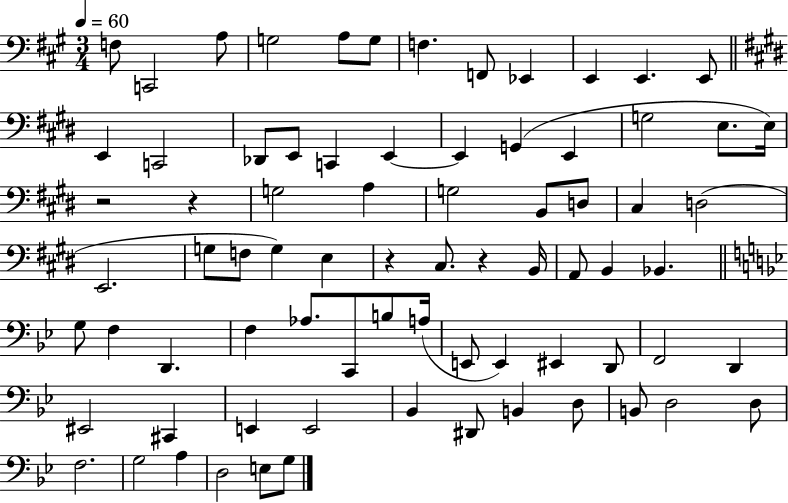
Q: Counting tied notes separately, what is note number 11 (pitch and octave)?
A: E2